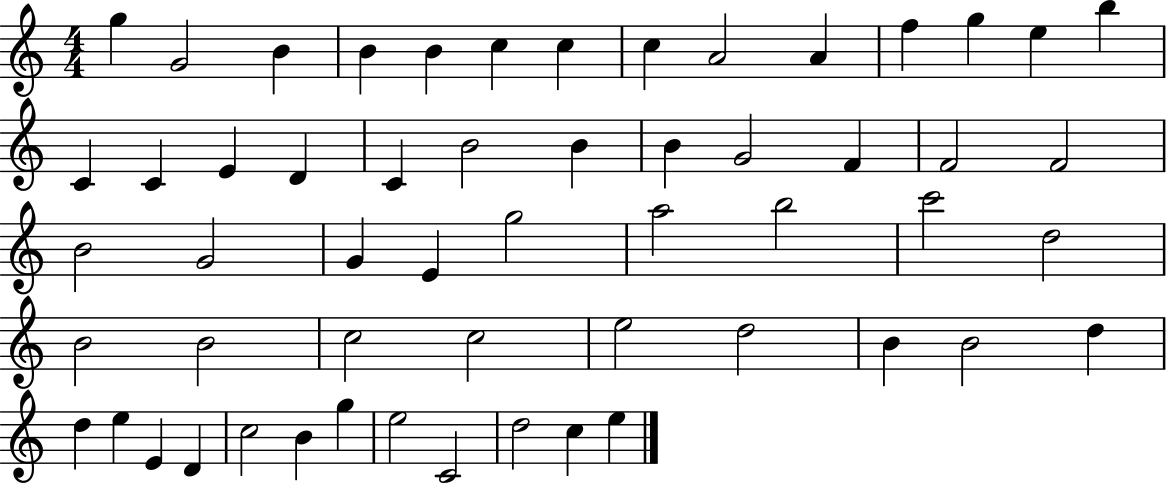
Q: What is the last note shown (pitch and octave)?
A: E5